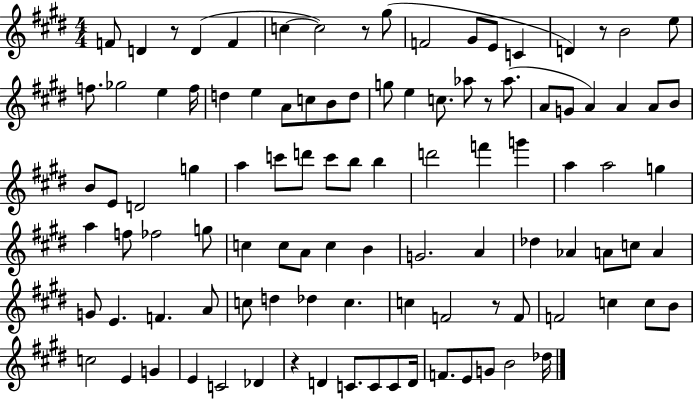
{
  \clef treble
  \numericTimeSignature
  \time 4/4
  \key e \major
  f'8 d'4 r8 d'4( f'4 | c''4~ c''2) r8 gis''8( | f'2 gis'8 e'8 c'4 | d'4) r8 b'2 e''8 | \break f''8. ges''2 e''4 f''16 | d''4 e''4 a'8 c''8 b'8 d''8 | g''8 e''4 c''8. aes''8 r8 aes''8.( | a'8 g'8 a'4) a'4 a'8 b'8 | \break b'8 e'8 d'2 g''4 | a''4 c'''8 d'''8 c'''8 b''8 b''4 | d'''2 f'''4 g'''4 | a''4 a''2 g''4 | \break a''4 f''8 fes''2 g''8 | c''4 c''8 a'8 c''4 b'4 | g'2. a'4 | des''4 aes'4 a'8 c''8 a'4 | \break g'8 e'4. f'4. a'8 | c''8 d''4 des''4 c''4. | c''4 f'2 r8 f'8 | f'2 c''4 c''8 b'8 | \break c''2 e'4 g'4 | e'4 c'2 des'4 | r4 d'4 c'8. c'8 c'8 d'16 | f'8. e'8 g'8 b'2 des''16 | \break \bar "|."
}